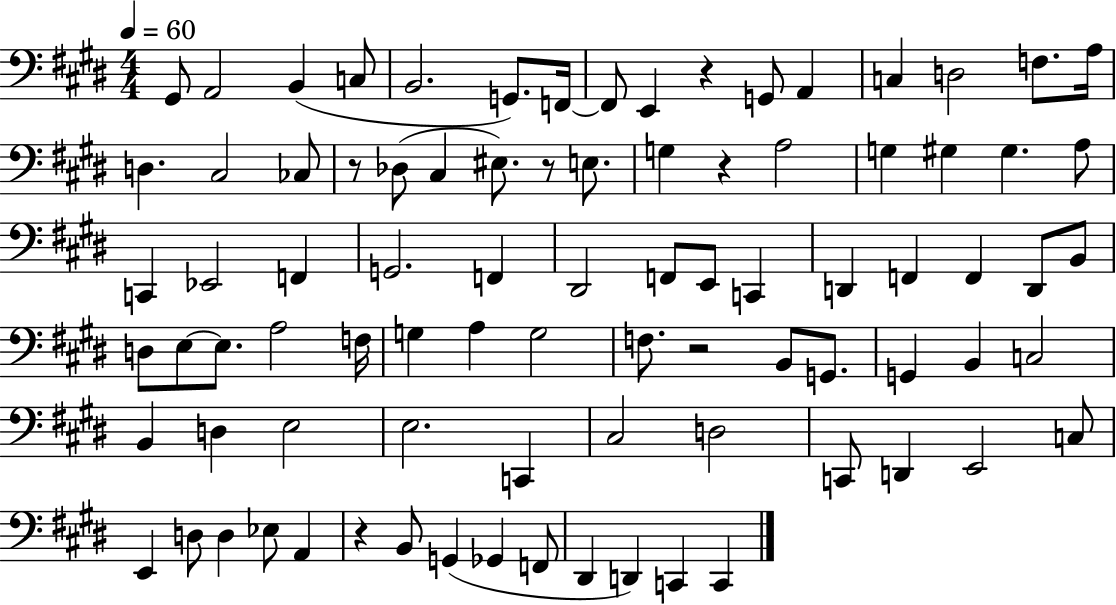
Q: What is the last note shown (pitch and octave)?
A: C2